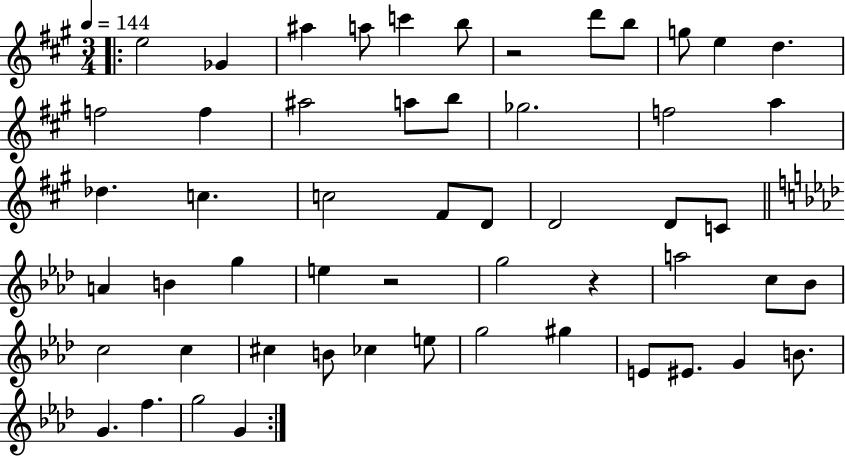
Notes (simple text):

E5/h Gb4/q A#5/q A5/e C6/q B5/e R/h D6/e B5/e G5/e E5/q D5/q. F5/h F5/q A#5/h A5/e B5/e Gb5/h. F5/h A5/q Db5/q. C5/q. C5/h F#4/e D4/e D4/h D4/e C4/e A4/q B4/q G5/q E5/q R/h G5/h R/q A5/h C5/e Bb4/e C5/h C5/q C#5/q B4/e Cb5/q E5/e G5/h G#5/q E4/e E#4/e. G4/q B4/e. G4/q. F5/q. G5/h G4/q